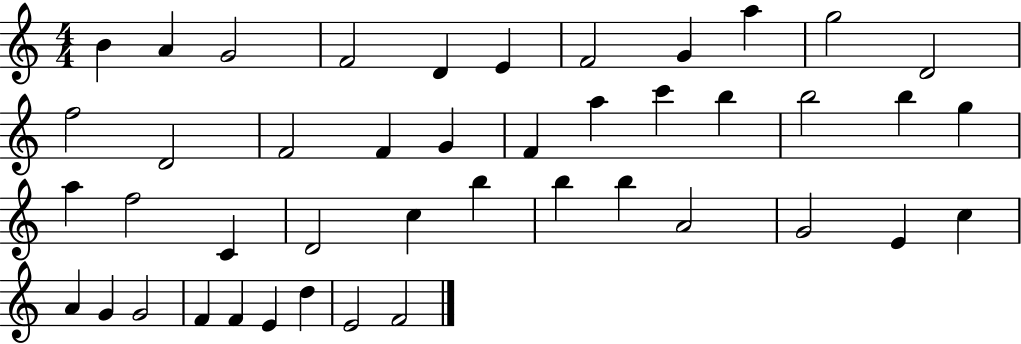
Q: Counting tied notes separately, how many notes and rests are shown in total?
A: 44